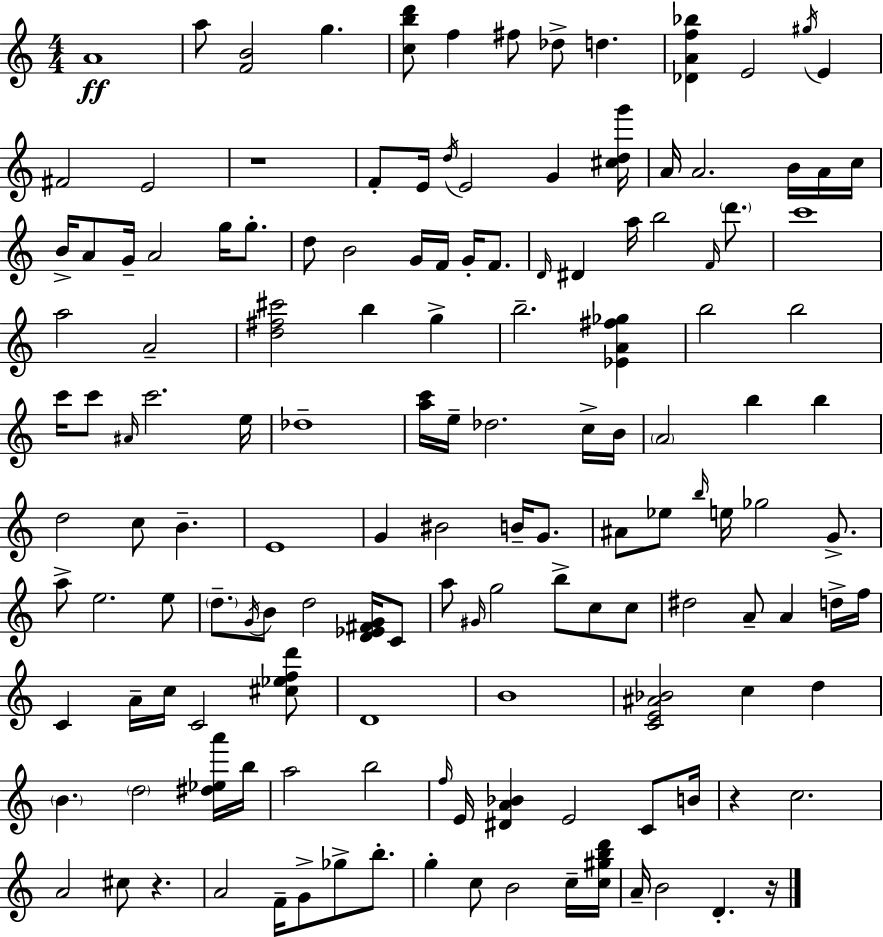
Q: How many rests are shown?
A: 4